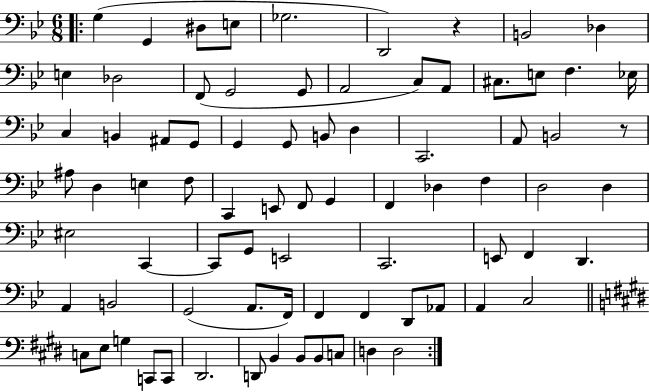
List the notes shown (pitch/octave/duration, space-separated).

G3/q G2/q D#3/e E3/e Gb3/h. D2/h R/q B2/h Db3/q E3/q Db3/h F2/e G2/h G2/e A2/h C3/e A2/e C#3/e. E3/e F3/q. Eb3/s C3/q B2/q A#2/e G2/e G2/q G2/e B2/e D3/q C2/h. A2/e B2/h R/e A#3/e D3/q E3/q F3/e C2/q E2/e F2/e G2/q F2/q Db3/q F3/q D3/h D3/q E#3/h C2/q C2/e G2/e E2/h C2/h. E2/e F2/q D2/q. A2/q B2/h G2/h A2/e. F2/s F2/q F2/q D2/e Ab2/e A2/q C3/h C3/e E3/e G3/q C2/e C2/e D#2/h. D2/e B2/q B2/e B2/e C3/e D3/q D3/h